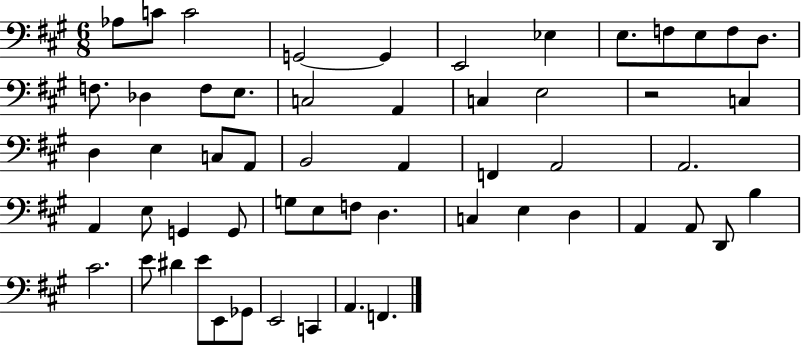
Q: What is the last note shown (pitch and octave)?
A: F2